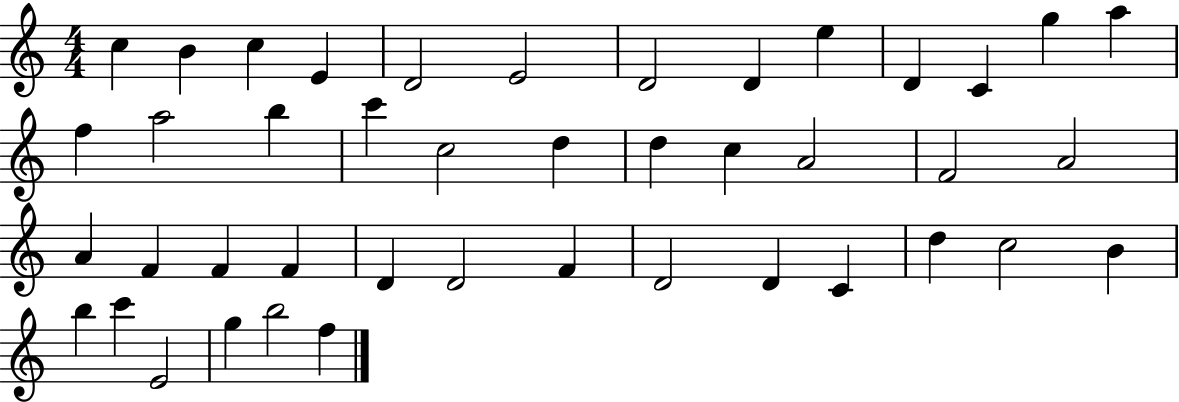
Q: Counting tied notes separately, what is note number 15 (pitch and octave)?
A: A5